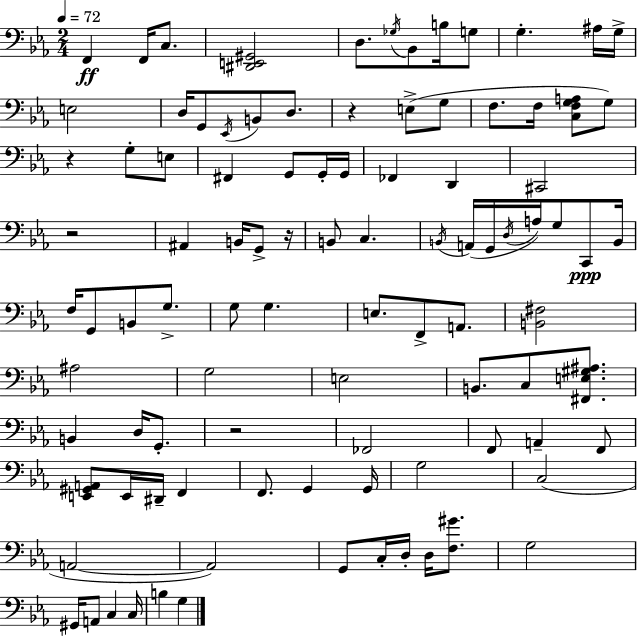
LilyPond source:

{
  \clef bass
  \numericTimeSignature
  \time 2/4
  \key ees \major
  \tempo 4 = 72
  f,4\ff f,16 c8. | <dis, e, gis,>2 | d8. \acciaccatura { ges16 } bes,8 b16 g8 | g4.-. ais16 g16-> | \break e2 | d16 g,8 \acciaccatura { ees,16 } b,8 d8. | r4 e8->( g8 | f8. f16 <c f g a>8 g8) | \break r4 g8-. e8 | fis,4 g,8 g,16-. g,16 | fes,4 d,4 | cis,2 | \break r2 | ais,4 b,16 g,8-> r16 | b,8 c4. | \acciaccatura { b,16 } a,16( g,16 \acciaccatura { d16 } a16) g8 c,8\ppp b,16 | \break f16 g,8 b,8 g8.-> | g8 g4. | e8. f,8-> a,8. | <b, fis>2 | \break ais2 | g2 | e2 | b,8. c8 <fis, e gis ais>8. | \break b,4 d16 g,8.-. | r2 | fes,2 | f,8 a,4-- f,8 | \break <e, gis, a,>8 e,16 dis,16-- f,4 | f,8. g,4 g,16 | g2 | c2( | \break a,2~ | a,2) | g,8 c16-. d16-. d16 <f gis'>8. | g2 | \break gis,16 a,8 c4 c16 | b4 g4 | \bar "|."
}